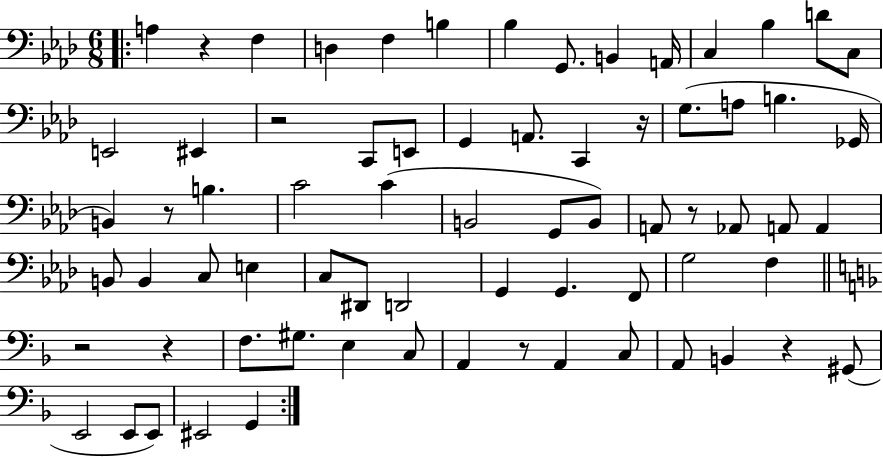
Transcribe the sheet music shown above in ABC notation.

X:1
T:
M:6/8
L:1/8
K:Ab clef=bass
|: =A,2 z2 F,2 | =D,2 F,2 =B,2 | B,2 G,,3/2 =B,,2 =A,,/2 | C,2 B,2 =D C, |
=E,,4 ^E,,2 | z4 C,, =E,, | G,,2 =A,,3/2 C,,2 z/2 | (G,3/2 =A, =B,3 _G,,/2 |
=B,,2) z =B,3 | C4 (C2 | =B,,4 G,, =B,,) | =A,, z _A,, =A,, =A,,2 |
=B,, =B,,2 C, =E,2 | C, ^D,, =D,,4 | G,,2 G,,3 F,, | G,4 F,2 ||
K:Dm clef=bass
z4 z2 | F,3/2 ^G,3/2 E,2 C, | A,,2 z A,,2 C, | A,, =B,,2 z2 (^G,, |
E,,4 E,, E,,) | ^E,,4 G,,2 :|